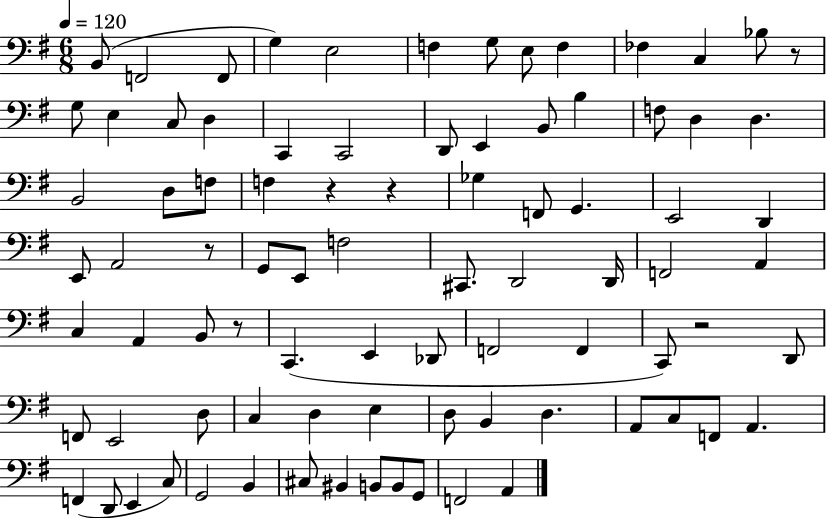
{
  \clef bass
  \numericTimeSignature
  \time 6/8
  \key g \major
  \tempo 4 = 120
  b,8( f,2 f,8 | g4) e2 | f4 g8 e8 f4 | fes4 c4 bes8 r8 | \break g8 e4 c8 d4 | c,4 c,2 | d,8 e,4 b,8 b4 | f8 d4 d4. | \break b,2 d8 f8 | f4 r4 r4 | ges4 f,8 g,4. | e,2 d,4 | \break e,8 a,2 r8 | g,8 e,8 f2 | cis,8. d,2 d,16 | f,2 a,4 | \break c4 a,4 b,8 r8 | c,4.( e,4 des,8 | f,2 f,4 | c,8) r2 d,8 | \break f,8 e,2 d8 | c4 d4 e4 | d8 b,4 d4. | a,8 c8 f,8 a,4. | \break f,4( d,8 e,4 c8) | g,2 b,4 | cis8 bis,4 b,8 b,8 g,8 | f,2 a,4 | \break \bar "|."
}